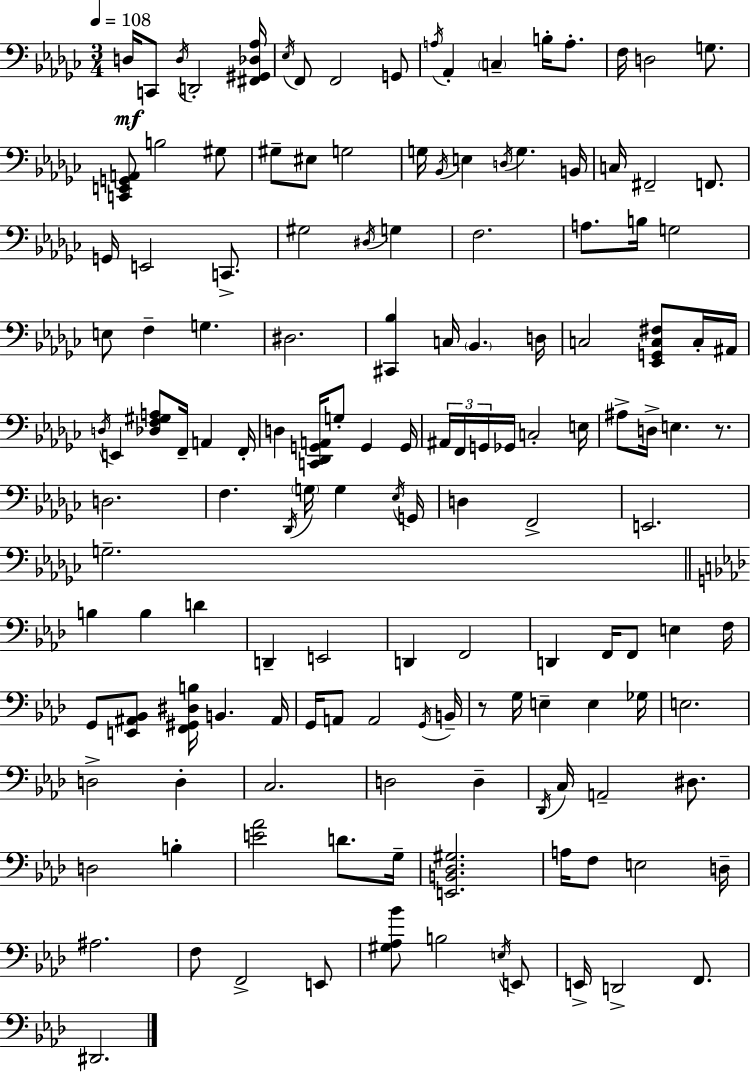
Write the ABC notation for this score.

X:1
T:
M:3/4
L:1/8
Q:1/4=108
K:Ebm clef=bass
!mf!=D,/2 =C,, {/=D,/2} .=D,,4 [^F,,^G,,_D,A,]/2 | {/E,/2} F,, F,,4 =G,, | {/=A,/2} ._A,,2 !tenuto!=C,2 .=B,/2 .=A,3/2 | F,/2 =D,4 =G,3/2 |
[=C,,=E,,=G,,=A,,] =B,4 ^G, | !tenuto!^G, ^E, =G,4 | =G,/2 {/B,,/2} =E,2 {/=D,/2} =G,3 =B,,/2 | =C,/2 !tenuto!^F,,4 =F,,3/2 |
=G,,/2 =E,,4 !accent!=C,,3/2 | ^G,4 {/^D,/2} =G,2 | F,6 | =A,3/2 =B,/2 =G,4 |
=E, !tenuto!F,2 =G,3 | ^D,6 | [^C,,B,]2 =C,/2 B,,3 =D,/2 | =C,4 [E,,=G,,=C,^F,] .=C,/2 ^A,,/2 |
{/=D,/2} =E,,2 [_D,F,^G,=A,] !tenuto!F,,/2 =A,,2 .F,,/2 | =D,2 [=C,,_D,,=G,,=A,,]/2 .=G, =G,,2 =G,,/2 | (3^A,,/2 F,,/2 =G,,/2 _G,,/2 .=C,4 =E,/2 | !accent!^A, !accent!=D,/2 =E,3 z3/2 |
=D,6 | F,3 {/D,,/2} =G,/2 =G,2 {/E,/2} =G,,/2 | =D,2 !accent!F,,4 | =E,,6 |
!tenuto!=G,6 ||
K:Ab clef=bass
=B,2 =B,2 =D2 | !tenuto!=D,,2 =E,,4 | =D,,2 F,,4 | =D,,2 F,,/2 F,, =E,2 F,/2 |
G,, [=E,,^A,,B,,] [F,,^G,,^D,=B,]/2 =B,,3 ^A,,/2 | G,,/2 =A,, =A,,4 {/G,,/2} !tenuto!=B,,/2 | z G,/2 !tenuto!=E,2 =E,2 _G,/2 | =E,6 |
!accent!=D,4 .=D,2 | C,6 | =D,4 !tenuto!=D,2 | {/D,,/2} C,/2 !tenuto!=A,,4 ^D,3/2 |
=D,4 .=B,2 | [=EA]4 =D3/2 !tenuto!G,/2 | [=E,,=B,,D,^G,]6 | =A,/2 F, =E,4 !tenuto!=D,/2 |
^A,6 | F, !accent!F,,4 =E,, | [^G,A,B] =B,4 {/=E,/2} =E,, | !accent!=E,,/2 !accent!=D,,4 F,,3/2 |
^D,,6 |]